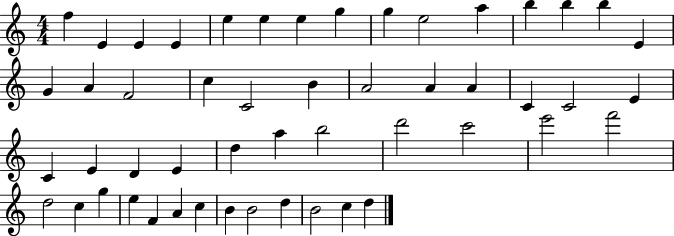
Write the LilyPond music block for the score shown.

{
  \clef treble
  \numericTimeSignature
  \time 4/4
  \key c \major
  f''4 e'4 e'4 e'4 | e''4 e''4 e''4 g''4 | g''4 e''2 a''4 | b''4 b''4 b''4 e'4 | \break g'4 a'4 f'2 | c''4 c'2 b'4 | a'2 a'4 a'4 | c'4 c'2 e'4 | \break c'4 e'4 d'4 e'4 | d''4 a''4 b''2 | d'''2 c'''2 | e'''2 f'''2 | \break d''2 c''4 g''4 | e''4 f'4 a'4 c''4 | b'4 b'2 d''4 | b'2 c''4 d''4 | \break \bar "|."
}